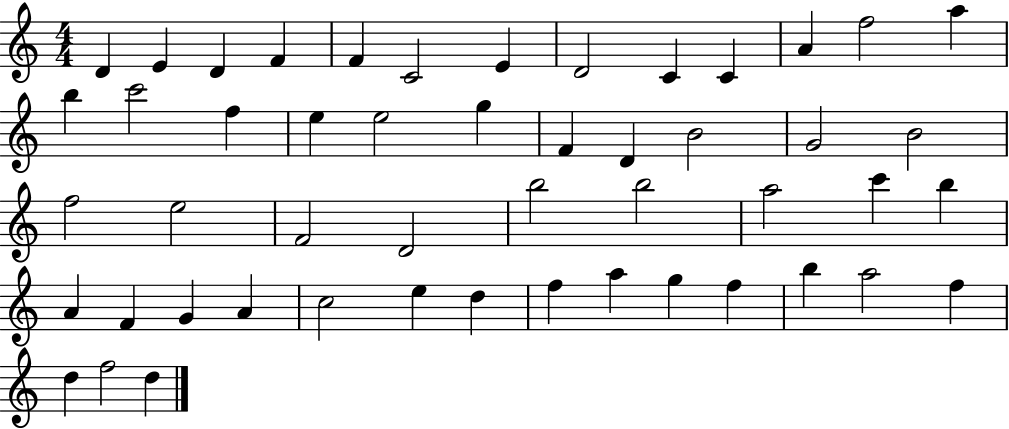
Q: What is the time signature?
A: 4/4